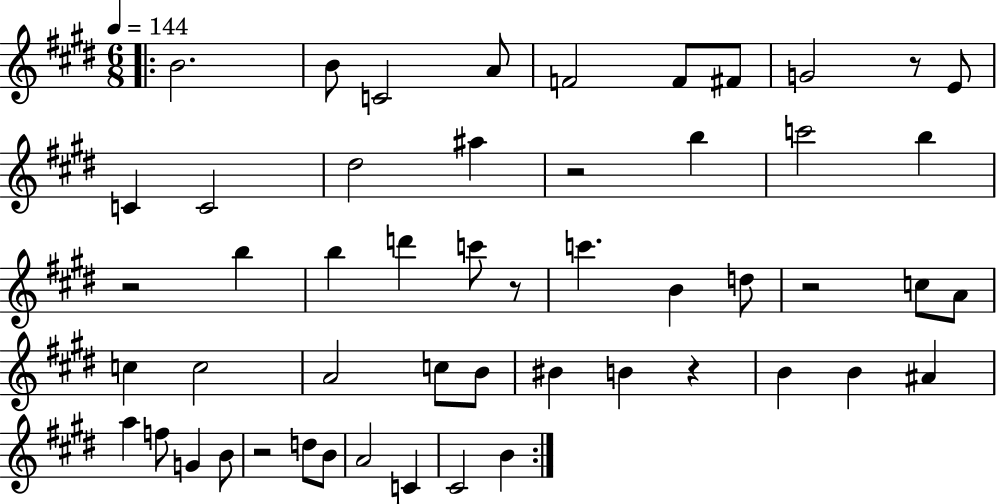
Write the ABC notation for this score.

X:1
T:
M:6/8
L:1/8
Q:1/4=144
K:E
|: B6 | B =C4 A | =F4 =F ^F | =G4 z E |
=C2 =C4 | d4 ^a2 | z4 b2 | =c'4 b2 |
z4 b2 | b2 =d'2 =c' z | =c'3 B2 =d | z4 =c A |
=c2 =c4 | A4 =c B | ^B2 =B2 z2 | B2 B2 ^A2 |
a2 =f =G2 B | z4 =d B | A4 =C2 | C4 B2 :|